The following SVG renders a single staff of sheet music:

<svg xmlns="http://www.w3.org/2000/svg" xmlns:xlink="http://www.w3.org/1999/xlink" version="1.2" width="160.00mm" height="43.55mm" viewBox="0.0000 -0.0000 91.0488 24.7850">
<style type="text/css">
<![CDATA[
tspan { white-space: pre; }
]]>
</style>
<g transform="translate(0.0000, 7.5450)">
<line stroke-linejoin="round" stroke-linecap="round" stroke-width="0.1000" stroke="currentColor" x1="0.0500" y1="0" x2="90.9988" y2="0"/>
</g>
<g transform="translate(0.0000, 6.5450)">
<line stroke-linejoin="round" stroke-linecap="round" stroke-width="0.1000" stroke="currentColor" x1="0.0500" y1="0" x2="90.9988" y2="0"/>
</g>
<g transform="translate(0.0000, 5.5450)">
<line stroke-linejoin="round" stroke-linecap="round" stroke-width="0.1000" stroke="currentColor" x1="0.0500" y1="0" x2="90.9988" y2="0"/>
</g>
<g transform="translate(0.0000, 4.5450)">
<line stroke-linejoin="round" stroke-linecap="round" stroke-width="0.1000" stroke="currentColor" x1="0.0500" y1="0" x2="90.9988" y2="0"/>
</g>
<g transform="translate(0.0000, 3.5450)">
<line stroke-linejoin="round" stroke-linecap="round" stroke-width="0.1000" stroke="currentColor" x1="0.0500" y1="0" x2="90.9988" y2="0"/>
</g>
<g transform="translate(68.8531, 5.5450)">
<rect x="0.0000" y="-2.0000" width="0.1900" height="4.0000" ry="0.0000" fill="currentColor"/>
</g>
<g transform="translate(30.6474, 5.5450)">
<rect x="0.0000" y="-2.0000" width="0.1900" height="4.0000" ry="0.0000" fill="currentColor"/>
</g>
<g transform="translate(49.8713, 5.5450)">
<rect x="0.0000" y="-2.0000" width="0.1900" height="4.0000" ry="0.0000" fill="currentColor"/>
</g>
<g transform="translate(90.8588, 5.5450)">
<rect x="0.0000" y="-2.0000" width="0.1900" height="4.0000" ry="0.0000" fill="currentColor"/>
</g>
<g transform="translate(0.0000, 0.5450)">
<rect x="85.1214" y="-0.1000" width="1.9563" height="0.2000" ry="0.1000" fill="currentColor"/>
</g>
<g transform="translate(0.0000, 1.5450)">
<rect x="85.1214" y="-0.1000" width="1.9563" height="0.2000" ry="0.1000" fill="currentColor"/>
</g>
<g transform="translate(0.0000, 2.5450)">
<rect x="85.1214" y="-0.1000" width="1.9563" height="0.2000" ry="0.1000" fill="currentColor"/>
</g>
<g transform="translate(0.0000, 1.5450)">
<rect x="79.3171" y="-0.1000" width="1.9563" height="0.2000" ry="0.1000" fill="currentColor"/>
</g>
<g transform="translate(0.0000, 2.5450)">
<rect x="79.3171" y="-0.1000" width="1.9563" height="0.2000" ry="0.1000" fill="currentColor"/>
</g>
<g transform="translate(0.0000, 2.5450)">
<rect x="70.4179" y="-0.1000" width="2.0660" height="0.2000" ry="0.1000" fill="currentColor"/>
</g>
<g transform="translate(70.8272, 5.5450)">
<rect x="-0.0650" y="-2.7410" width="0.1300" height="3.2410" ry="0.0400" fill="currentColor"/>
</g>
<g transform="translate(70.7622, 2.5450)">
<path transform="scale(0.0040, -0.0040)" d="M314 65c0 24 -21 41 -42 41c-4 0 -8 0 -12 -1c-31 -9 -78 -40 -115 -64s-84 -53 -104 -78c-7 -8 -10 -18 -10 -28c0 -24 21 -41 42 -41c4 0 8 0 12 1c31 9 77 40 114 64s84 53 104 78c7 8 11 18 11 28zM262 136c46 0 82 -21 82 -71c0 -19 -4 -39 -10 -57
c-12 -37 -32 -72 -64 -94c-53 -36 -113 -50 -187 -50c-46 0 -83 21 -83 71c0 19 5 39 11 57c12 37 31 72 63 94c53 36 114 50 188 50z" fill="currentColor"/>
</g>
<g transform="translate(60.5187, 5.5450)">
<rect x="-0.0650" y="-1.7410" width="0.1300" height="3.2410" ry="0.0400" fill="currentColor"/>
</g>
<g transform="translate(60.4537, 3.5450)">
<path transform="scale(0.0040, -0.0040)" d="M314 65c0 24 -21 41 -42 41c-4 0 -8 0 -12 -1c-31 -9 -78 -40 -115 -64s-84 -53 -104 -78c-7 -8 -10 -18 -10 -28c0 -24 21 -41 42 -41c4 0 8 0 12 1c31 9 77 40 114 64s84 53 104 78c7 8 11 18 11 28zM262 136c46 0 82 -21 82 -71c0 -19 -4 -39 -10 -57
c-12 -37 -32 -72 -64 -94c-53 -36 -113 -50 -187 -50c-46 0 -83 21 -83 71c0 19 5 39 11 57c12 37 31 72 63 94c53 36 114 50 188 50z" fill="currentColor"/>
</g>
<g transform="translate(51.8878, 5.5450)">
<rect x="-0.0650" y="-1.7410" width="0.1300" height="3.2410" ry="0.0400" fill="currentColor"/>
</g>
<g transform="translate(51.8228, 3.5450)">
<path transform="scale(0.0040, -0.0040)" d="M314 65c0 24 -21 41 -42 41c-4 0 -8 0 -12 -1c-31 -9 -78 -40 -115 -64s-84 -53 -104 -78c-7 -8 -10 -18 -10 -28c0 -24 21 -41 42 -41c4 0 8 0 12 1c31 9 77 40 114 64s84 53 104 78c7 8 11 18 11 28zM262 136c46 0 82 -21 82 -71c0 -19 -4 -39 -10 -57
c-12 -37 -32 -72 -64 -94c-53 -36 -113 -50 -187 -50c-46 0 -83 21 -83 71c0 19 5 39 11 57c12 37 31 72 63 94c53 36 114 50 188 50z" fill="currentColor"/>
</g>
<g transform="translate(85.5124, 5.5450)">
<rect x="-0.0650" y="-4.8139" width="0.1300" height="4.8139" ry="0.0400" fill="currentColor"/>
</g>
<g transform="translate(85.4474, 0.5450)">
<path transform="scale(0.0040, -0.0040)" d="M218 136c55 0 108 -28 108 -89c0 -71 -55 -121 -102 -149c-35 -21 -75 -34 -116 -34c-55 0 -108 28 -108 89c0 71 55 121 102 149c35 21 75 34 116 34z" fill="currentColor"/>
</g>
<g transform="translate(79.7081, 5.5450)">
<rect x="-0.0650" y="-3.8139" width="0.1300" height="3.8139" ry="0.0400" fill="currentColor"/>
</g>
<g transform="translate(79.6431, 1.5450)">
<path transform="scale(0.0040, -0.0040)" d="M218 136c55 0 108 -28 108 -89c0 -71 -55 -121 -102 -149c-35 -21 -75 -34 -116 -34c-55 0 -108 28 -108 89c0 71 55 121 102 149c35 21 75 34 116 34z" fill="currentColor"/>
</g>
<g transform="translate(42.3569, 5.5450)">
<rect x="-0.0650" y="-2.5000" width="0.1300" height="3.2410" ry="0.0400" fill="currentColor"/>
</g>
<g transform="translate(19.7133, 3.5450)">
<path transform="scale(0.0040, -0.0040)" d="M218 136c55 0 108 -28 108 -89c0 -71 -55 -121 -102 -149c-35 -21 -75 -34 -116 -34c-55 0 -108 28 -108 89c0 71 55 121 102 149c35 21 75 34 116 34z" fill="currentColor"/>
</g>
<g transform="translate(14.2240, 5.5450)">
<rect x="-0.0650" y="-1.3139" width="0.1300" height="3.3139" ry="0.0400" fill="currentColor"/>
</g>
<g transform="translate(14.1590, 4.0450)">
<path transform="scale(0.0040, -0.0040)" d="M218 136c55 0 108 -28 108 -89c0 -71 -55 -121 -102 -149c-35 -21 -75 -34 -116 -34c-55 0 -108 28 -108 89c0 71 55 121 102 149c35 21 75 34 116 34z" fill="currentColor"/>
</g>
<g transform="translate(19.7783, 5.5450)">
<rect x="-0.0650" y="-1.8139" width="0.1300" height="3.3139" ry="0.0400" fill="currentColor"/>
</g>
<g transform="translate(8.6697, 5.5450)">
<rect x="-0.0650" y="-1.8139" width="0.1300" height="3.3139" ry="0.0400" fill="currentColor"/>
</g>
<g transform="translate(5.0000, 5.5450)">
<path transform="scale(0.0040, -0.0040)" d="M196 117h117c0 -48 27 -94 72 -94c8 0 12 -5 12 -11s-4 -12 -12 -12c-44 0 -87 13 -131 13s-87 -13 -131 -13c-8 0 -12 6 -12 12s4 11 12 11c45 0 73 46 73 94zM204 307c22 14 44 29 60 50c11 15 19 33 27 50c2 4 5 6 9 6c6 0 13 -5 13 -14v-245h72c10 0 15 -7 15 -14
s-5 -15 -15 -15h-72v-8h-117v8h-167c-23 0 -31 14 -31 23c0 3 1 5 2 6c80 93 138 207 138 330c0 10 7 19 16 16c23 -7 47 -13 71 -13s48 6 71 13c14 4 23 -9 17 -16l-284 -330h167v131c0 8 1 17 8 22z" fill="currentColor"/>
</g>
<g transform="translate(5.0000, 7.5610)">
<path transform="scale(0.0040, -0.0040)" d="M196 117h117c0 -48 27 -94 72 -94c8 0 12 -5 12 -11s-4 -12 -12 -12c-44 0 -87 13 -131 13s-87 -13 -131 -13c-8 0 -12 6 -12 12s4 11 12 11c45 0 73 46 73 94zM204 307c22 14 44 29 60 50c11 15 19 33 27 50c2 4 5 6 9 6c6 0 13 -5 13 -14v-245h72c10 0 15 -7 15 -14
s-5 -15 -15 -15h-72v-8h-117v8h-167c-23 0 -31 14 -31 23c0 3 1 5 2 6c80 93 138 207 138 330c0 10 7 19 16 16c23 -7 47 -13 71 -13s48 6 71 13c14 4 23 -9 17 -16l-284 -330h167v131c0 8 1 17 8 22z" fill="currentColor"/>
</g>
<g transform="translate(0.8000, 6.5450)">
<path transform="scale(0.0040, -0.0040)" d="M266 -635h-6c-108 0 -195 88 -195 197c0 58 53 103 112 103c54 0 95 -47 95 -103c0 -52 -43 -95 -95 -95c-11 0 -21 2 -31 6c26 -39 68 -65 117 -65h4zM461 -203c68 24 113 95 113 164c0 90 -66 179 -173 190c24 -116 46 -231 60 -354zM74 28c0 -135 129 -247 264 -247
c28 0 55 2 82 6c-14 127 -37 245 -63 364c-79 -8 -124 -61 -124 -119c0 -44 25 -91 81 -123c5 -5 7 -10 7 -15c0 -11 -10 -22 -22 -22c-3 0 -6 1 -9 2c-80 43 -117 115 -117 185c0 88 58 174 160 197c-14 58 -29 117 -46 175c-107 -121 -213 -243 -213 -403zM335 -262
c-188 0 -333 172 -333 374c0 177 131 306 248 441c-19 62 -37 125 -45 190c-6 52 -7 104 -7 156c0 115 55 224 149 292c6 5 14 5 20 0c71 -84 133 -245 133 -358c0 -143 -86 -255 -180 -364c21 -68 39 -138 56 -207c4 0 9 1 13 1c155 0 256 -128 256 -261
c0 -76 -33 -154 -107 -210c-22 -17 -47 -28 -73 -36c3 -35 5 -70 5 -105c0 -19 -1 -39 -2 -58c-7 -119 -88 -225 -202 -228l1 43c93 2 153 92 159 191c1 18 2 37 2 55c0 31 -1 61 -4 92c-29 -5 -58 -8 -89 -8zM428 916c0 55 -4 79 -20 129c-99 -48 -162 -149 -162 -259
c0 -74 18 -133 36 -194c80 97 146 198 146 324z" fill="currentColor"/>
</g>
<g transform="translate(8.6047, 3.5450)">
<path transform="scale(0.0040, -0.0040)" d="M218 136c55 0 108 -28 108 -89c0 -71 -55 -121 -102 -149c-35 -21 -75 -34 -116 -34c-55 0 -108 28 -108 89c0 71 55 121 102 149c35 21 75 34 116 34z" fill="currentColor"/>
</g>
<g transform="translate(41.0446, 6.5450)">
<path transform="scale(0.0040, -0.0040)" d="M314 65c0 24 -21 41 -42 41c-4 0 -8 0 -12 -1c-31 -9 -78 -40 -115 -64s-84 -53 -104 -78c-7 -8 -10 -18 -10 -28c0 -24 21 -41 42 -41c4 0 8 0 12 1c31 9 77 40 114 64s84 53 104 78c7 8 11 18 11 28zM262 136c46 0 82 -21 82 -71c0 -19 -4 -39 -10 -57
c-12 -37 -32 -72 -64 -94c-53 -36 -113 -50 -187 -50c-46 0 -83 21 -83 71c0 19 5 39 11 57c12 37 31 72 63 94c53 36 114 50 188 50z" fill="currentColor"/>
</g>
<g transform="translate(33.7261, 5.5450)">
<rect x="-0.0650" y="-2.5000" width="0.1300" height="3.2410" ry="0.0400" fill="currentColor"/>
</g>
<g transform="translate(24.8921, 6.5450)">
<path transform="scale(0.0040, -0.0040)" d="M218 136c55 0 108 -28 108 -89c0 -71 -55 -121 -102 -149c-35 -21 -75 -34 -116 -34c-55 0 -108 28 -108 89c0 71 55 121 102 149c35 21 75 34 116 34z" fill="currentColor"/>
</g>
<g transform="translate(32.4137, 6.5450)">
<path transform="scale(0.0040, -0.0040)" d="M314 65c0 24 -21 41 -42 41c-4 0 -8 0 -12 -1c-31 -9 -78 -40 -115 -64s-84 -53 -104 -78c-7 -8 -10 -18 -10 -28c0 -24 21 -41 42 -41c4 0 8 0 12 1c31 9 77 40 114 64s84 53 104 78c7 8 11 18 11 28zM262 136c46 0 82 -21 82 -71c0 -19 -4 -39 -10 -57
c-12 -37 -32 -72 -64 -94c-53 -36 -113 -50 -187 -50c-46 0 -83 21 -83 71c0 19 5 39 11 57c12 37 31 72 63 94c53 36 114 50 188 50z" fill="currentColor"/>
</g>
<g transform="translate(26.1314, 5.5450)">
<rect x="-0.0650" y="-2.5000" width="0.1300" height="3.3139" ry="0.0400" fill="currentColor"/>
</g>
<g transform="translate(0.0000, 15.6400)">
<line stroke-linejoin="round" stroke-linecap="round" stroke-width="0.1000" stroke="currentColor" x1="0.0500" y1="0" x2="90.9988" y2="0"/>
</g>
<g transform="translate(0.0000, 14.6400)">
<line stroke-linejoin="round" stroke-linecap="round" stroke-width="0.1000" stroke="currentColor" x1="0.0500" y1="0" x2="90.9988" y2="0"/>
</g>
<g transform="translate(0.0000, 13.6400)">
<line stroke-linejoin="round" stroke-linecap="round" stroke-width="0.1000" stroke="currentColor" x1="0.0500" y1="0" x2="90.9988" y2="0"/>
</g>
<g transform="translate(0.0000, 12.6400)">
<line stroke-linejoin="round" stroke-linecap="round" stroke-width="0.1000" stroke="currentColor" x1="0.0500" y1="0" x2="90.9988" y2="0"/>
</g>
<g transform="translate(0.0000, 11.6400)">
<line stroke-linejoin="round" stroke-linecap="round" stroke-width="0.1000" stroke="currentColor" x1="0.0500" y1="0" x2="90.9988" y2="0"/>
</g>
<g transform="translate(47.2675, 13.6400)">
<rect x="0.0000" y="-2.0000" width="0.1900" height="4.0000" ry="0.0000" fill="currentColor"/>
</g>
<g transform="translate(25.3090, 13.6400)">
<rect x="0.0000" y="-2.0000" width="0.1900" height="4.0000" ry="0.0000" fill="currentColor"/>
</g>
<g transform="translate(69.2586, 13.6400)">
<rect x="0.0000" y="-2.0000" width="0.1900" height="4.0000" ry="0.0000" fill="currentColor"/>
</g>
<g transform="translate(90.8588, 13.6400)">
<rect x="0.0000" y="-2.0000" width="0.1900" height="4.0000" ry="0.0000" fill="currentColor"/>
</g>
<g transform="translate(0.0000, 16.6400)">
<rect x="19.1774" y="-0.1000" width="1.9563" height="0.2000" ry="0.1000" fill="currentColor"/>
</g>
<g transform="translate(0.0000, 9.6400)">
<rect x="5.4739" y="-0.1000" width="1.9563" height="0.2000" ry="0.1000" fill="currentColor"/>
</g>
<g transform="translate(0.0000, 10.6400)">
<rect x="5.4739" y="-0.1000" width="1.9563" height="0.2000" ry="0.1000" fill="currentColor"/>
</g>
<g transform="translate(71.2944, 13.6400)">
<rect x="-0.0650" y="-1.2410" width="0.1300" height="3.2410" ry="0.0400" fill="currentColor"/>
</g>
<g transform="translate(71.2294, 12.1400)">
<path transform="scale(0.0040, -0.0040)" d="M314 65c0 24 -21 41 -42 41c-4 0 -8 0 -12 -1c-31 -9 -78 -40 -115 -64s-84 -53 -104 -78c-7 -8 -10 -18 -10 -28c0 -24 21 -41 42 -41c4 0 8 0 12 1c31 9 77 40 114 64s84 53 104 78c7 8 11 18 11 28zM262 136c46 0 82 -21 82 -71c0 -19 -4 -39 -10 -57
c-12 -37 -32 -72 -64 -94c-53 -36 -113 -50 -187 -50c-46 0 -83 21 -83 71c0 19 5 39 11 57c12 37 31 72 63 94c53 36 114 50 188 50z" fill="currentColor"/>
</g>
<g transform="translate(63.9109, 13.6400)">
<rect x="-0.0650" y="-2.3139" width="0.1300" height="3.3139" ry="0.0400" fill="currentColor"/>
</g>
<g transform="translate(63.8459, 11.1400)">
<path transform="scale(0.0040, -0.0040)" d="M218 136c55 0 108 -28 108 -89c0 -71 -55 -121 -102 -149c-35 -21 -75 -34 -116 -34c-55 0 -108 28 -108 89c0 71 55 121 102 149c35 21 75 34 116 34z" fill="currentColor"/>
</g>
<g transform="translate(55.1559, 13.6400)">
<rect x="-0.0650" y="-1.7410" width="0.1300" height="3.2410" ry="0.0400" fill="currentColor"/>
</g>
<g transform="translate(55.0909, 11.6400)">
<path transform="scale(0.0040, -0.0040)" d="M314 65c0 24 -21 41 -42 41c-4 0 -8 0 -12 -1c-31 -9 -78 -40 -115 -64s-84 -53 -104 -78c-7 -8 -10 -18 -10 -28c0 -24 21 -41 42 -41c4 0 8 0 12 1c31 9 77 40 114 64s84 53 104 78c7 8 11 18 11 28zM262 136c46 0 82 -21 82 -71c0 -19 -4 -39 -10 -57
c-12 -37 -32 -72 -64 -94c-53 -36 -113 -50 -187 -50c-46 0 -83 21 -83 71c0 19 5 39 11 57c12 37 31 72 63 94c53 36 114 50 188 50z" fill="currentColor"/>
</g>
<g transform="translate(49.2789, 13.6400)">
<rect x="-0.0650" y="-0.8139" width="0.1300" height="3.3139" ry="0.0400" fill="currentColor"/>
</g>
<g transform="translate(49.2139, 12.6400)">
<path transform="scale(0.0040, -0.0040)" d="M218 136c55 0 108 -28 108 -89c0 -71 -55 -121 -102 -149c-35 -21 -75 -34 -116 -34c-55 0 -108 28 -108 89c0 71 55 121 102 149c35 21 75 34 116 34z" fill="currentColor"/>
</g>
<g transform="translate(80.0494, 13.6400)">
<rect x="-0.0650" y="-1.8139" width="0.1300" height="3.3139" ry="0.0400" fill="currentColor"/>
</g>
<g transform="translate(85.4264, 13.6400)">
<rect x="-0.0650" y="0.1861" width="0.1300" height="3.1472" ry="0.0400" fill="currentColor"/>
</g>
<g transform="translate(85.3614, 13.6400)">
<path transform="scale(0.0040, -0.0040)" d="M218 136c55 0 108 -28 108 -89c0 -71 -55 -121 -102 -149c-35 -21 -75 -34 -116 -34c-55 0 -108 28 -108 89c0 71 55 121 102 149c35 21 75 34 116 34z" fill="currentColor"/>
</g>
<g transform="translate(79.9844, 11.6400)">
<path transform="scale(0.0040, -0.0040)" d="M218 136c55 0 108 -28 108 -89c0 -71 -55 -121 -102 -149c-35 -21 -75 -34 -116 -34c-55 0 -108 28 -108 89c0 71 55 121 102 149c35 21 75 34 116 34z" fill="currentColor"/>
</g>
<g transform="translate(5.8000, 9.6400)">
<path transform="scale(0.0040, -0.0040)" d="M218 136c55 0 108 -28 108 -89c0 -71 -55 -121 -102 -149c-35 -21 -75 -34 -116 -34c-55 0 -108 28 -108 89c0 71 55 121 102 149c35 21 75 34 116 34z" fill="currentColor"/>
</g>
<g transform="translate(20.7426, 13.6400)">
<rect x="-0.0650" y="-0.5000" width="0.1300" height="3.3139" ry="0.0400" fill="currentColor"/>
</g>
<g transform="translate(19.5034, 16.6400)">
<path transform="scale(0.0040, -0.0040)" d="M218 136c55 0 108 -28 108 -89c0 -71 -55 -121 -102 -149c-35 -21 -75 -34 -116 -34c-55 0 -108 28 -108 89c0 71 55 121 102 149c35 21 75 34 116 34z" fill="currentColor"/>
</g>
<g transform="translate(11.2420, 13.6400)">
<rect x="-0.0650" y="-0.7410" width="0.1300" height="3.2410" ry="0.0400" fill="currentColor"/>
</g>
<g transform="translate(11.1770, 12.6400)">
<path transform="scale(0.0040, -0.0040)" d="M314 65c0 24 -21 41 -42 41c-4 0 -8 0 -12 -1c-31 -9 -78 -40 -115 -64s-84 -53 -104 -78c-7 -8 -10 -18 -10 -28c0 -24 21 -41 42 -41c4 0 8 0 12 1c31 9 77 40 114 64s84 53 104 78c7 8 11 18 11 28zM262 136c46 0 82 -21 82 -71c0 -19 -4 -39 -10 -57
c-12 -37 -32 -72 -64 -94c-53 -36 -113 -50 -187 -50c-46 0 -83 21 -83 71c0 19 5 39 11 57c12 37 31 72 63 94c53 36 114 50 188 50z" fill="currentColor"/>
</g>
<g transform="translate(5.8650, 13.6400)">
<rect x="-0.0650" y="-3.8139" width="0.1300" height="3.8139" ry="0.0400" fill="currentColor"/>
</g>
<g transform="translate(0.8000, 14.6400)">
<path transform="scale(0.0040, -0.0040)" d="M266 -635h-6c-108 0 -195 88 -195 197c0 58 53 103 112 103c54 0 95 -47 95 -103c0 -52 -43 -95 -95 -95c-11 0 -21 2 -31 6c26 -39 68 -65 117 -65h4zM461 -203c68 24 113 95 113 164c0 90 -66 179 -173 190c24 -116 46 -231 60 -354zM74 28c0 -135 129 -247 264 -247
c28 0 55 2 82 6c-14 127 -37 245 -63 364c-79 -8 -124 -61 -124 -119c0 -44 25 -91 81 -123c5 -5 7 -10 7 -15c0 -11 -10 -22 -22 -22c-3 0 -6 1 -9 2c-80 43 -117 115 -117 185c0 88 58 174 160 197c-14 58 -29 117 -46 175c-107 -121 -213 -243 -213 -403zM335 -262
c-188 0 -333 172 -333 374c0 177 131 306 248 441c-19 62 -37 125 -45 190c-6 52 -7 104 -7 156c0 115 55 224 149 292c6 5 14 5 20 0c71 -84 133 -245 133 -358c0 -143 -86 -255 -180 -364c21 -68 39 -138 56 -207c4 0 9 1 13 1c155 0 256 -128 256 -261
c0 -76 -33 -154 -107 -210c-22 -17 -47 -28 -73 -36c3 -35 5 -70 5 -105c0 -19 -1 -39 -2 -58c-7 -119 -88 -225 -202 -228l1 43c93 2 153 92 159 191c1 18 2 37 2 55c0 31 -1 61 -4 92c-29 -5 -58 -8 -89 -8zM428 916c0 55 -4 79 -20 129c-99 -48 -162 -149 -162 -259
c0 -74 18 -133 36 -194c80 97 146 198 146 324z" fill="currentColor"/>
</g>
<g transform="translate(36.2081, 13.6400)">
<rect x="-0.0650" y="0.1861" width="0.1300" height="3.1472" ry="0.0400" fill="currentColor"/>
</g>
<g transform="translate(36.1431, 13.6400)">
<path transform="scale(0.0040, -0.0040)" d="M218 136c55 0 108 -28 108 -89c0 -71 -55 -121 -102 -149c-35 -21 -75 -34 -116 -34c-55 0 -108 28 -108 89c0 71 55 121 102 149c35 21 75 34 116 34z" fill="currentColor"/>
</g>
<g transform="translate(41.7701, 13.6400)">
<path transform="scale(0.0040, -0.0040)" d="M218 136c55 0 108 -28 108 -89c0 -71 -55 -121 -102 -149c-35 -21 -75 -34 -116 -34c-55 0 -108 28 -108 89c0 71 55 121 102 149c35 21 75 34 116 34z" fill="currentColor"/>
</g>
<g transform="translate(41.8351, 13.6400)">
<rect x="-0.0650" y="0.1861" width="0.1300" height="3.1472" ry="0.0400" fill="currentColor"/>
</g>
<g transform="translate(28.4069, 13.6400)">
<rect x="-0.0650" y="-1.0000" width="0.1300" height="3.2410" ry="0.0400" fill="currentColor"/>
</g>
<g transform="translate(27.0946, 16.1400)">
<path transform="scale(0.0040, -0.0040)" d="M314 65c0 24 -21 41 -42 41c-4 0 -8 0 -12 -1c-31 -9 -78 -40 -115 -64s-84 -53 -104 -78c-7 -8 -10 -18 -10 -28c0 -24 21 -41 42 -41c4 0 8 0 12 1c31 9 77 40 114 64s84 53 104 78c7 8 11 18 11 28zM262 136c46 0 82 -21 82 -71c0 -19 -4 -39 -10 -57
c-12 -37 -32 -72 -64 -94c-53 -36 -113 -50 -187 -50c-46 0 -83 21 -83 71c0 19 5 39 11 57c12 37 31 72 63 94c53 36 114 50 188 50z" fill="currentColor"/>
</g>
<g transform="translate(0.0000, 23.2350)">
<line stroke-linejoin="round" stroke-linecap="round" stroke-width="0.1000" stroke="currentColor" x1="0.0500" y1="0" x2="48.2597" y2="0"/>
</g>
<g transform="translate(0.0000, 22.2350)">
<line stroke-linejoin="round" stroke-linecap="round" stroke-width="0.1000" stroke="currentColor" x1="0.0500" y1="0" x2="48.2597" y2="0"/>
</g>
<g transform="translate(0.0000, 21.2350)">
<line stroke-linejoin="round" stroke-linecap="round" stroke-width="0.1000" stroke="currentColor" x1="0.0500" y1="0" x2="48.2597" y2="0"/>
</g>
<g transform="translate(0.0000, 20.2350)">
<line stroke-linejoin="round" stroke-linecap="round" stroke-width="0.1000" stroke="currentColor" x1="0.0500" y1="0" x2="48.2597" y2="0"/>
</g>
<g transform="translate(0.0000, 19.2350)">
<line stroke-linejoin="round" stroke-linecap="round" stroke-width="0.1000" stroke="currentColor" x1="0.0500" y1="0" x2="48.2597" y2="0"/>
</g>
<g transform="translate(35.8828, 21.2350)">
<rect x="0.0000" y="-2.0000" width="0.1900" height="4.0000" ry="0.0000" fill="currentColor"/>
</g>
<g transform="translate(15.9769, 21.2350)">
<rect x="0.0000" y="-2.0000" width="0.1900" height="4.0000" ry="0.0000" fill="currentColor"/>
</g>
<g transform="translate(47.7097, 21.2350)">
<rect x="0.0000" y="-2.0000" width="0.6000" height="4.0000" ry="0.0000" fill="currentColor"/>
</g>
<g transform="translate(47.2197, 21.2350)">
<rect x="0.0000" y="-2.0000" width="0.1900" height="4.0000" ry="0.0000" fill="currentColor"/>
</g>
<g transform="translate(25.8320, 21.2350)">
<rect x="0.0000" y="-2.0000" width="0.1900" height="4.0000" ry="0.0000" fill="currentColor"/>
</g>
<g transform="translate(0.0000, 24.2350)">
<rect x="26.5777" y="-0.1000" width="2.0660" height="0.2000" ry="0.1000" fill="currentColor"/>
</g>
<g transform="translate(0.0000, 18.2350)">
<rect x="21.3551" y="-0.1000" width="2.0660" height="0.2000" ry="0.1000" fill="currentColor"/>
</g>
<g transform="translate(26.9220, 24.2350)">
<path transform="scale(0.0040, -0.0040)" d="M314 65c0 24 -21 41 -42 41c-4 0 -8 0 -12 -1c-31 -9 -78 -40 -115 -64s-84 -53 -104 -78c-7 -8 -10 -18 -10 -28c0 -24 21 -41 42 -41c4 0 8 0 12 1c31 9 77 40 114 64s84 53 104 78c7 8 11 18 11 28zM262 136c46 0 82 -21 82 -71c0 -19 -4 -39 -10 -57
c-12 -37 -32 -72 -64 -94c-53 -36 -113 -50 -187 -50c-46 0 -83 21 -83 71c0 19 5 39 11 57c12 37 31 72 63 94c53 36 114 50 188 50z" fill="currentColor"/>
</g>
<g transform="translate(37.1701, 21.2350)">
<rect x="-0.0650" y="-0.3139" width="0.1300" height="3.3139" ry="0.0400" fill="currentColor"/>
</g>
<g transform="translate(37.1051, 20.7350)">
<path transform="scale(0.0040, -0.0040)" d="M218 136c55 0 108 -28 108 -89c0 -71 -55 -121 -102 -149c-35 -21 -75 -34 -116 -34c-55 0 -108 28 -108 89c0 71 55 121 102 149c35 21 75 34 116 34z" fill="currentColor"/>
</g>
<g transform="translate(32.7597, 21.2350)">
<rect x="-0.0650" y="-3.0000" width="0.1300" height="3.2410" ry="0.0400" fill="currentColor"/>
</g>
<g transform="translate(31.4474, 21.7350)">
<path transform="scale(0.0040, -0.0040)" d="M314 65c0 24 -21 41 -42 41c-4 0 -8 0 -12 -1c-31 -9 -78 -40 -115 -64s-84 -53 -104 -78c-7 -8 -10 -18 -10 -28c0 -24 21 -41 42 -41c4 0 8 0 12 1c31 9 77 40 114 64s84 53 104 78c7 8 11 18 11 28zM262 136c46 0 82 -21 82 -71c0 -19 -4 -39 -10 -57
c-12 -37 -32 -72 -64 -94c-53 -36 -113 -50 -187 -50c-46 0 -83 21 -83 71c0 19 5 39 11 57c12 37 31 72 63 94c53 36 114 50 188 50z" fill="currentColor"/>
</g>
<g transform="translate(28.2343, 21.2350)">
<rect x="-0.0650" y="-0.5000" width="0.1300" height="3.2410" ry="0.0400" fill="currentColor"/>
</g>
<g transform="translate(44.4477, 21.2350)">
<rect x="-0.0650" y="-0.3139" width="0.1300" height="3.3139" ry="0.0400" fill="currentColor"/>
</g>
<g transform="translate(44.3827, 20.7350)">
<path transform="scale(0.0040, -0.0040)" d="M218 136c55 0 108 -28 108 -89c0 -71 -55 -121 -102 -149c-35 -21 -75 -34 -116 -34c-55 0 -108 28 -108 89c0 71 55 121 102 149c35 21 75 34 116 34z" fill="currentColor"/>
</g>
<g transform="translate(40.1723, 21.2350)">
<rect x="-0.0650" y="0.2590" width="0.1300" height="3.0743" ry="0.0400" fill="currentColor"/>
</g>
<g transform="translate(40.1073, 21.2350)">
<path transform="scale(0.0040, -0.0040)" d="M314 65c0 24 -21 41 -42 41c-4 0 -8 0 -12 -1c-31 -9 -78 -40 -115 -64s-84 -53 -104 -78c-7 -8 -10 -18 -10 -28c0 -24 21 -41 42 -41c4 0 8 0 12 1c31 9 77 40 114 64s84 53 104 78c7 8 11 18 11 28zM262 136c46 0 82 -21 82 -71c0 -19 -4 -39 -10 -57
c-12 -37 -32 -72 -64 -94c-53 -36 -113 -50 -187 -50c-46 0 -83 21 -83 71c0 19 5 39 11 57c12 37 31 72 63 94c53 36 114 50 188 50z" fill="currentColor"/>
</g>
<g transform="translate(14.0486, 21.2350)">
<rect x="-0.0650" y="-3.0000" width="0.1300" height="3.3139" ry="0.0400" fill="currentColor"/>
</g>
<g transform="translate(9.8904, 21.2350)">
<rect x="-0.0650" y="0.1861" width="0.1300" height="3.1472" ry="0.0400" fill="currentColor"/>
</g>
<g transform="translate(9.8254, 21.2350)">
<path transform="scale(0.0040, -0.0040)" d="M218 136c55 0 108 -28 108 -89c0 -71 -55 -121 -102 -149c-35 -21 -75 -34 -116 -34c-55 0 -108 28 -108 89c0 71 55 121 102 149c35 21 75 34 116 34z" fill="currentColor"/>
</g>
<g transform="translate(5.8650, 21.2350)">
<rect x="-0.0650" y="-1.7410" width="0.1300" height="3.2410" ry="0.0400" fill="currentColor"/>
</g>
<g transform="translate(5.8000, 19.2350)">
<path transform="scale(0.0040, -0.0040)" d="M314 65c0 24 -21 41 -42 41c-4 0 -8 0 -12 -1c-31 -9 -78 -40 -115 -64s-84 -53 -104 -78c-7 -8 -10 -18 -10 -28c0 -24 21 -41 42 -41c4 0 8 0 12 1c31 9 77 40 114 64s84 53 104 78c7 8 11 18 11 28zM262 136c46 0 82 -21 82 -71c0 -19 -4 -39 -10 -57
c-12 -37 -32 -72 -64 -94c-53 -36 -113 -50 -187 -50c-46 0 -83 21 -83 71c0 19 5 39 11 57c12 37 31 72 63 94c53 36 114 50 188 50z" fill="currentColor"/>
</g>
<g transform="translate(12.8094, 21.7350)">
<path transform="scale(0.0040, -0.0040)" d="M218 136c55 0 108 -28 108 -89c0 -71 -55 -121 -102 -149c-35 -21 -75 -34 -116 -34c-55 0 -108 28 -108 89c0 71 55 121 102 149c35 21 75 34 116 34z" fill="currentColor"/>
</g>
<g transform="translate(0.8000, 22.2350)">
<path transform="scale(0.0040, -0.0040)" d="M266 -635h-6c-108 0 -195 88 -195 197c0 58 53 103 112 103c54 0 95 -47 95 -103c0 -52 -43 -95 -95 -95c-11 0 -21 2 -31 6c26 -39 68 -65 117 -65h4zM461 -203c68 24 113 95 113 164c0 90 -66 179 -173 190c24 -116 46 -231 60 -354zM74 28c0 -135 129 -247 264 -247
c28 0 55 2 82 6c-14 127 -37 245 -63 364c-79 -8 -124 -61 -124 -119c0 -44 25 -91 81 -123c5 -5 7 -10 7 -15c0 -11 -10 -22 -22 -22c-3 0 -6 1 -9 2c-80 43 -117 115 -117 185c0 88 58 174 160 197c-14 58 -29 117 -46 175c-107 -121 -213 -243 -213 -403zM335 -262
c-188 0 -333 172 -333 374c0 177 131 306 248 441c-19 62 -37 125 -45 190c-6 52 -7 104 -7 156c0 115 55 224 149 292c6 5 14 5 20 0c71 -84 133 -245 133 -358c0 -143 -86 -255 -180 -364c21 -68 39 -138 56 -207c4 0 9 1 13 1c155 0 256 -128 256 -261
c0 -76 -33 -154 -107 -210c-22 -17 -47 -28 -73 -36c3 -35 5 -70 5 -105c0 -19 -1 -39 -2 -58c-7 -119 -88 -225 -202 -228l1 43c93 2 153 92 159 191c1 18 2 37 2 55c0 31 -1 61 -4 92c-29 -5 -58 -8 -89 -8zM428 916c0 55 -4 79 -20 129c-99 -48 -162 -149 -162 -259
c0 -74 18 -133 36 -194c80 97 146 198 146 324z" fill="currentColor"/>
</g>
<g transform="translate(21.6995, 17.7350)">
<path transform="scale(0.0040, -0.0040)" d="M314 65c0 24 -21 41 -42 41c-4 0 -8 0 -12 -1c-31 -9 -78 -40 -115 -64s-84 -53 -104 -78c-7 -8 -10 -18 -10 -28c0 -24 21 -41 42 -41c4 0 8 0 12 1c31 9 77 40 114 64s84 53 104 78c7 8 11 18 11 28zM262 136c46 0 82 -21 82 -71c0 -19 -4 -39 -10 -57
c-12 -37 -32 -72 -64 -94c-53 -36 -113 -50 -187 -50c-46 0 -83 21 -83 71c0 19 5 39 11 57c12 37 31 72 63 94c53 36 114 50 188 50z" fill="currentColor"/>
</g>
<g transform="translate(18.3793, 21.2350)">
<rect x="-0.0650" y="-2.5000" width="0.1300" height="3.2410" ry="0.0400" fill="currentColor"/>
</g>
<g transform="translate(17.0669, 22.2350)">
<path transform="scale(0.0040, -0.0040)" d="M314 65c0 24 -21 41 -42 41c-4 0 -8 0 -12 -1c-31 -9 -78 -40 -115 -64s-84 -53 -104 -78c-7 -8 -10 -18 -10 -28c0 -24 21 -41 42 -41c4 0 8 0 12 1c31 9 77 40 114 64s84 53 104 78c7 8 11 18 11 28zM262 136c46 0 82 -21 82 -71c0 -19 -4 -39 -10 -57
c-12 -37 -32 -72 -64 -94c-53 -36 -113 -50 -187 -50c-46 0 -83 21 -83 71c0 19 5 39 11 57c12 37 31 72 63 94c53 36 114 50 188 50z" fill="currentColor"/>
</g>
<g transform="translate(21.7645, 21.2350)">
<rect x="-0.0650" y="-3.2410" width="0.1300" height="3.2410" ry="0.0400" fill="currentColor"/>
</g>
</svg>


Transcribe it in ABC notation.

X:1
T:
M:4/4
L:1/8
K:C
f2 e2 f2 G2 | G4 G4 | f4 f4 | a4 c'2 e'2 |
c'2 d4 C2 | D4 B2 B2 | d2 f4 g2 | e4 f2 B2 |
f4 B2 A2 | G4 b4 | C4 A4 | c2 B4 c2 |]